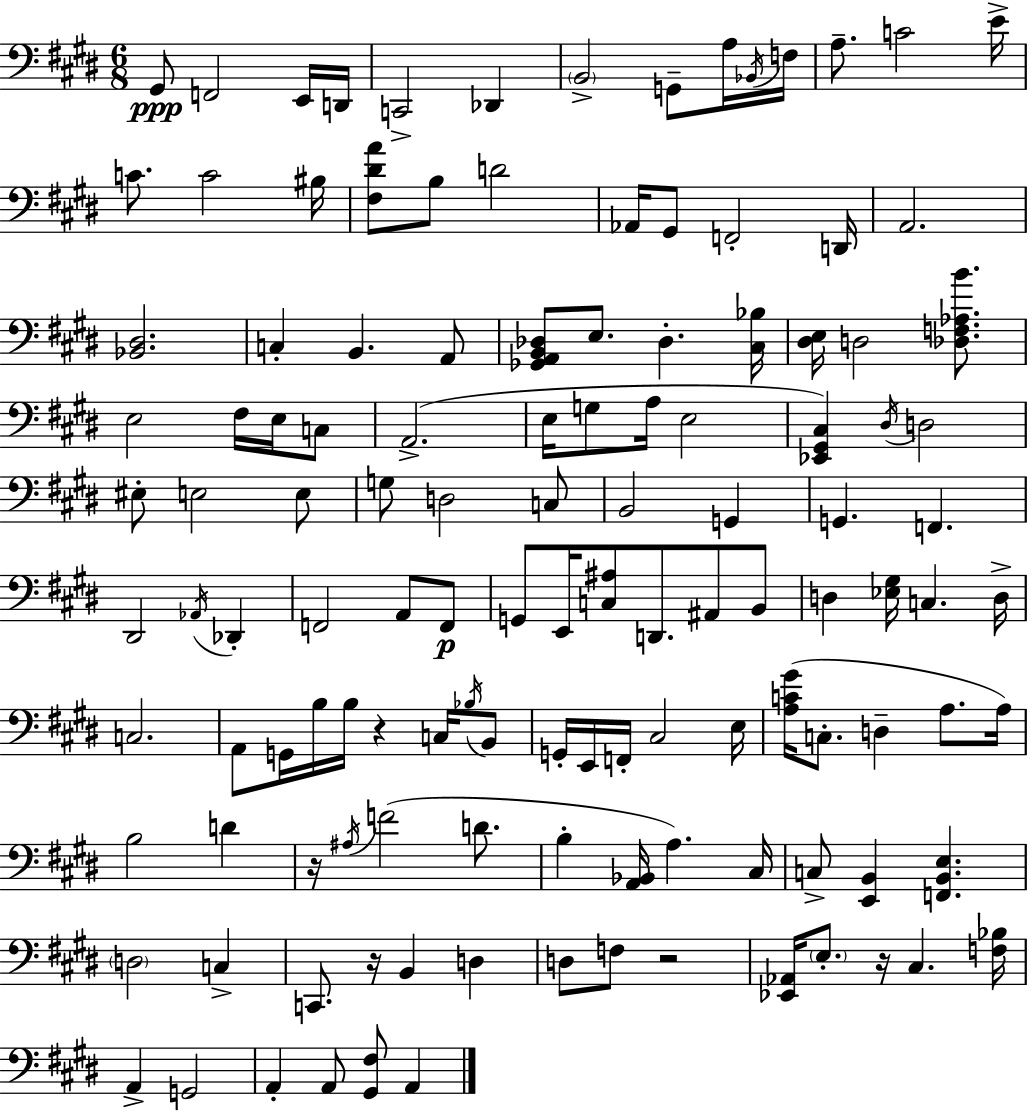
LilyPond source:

{
  \clef bass
  \numericTimeSignature
  \time 6/8
  \key e \major
  gis,8\ppp f,2 e,16 d,16 | c,2-> des,4 | \parenthesize b,2-> g,8-- a16 \acciaccatura { bes,16 } f16 | a8.-- c'2 e'16-> | \break c'8. c'2 bis16 | <fis dis' a'>8 b8 d'2 | aes,16 gis,8 f,2-. d,16 | a,2. | \break <bes, dis>2. | c4-. b,4. a,8 | <ges, a, b, des>8 e8. des4.-. <cis bes>16 | <dis e>16 d2 <des f aes b'>8. | \break e2 fis16 e16 c8 | a,2.->( | e16 g8 a16 e2 | <ees, gis, cis>4) \acciaccatura { dis16 } d2 | \break eis8-. e2 e8 | g8 d2 c8 | b,2 g,4 | g,4. f,4. | \break dis,2 \acciaccatura { aes,16 } des,4-. | f,2 a,8 f,8\p | g,8 e,16 <c ais>8 d,8. ais,8 b,8 | d4 <ees gis>16 c4. d16-> | \break c2. | a,8 g,16 b16 b16 r4 c16 \acciaccatura { bes16 } b,8 | g,16-. e,16 f,16-. cis2 e16 | <a c' gis'>16( c8.-. d4-- a8. a16) | \break b2 d'4 | r16 \acciaccatura { ais16 } f'2( d'8. | b4-. <a, bes,>16 a4.) cis16 | c8-> <e, b,>4 <f, b, e>4. | \break \parenthesize d2 c4-> | c,8. r16 b,4 d4 | d8 f8 r2 | <ees, aes,>16 \parenthesize e8.-. r16 cis4. <f bes>16 | \break a,4-> g,2 | a,4-. a,8 <gis, fis>8 a,4 | \bar "|."
}